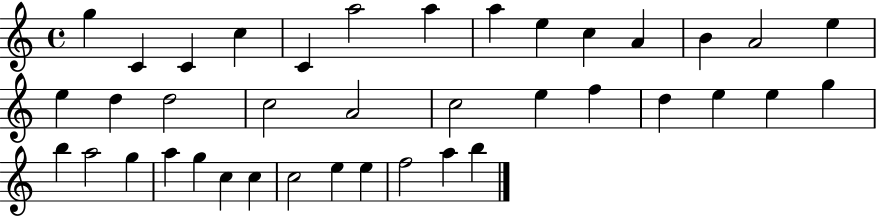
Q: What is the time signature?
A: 4/4